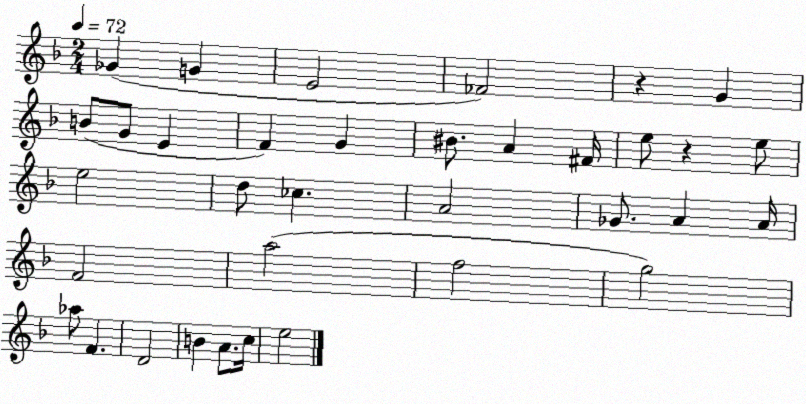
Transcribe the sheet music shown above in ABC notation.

X:1
T:
M:2/4
L:1/8
Q:1/4=72
K:F
(_G2 =G2 | E4 | _F4) | z2 G2 |
(=B G E2 | F2) G2 | ^B3/2 A2 ^F/2 | e z2 e |
e4 | d _c3 | A4 | _G3/2 A2 A/2 |
F4 | (a4 | f4 | g4) |
_a F3 | D4 | =B2 A3/2 c/2 | e4 |]